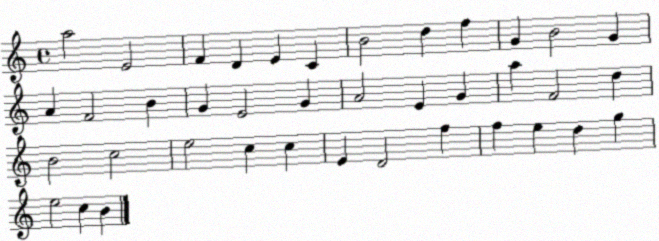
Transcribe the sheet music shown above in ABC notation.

X:1
T:
M:C
L:1/8
K:C
a4 E4 | F2 D2 E2 C2 | B4 d2 f2 | G2 B4 G2 |
A2 F4 B2 | G2 E4 G2 | A4 E2 G2 | a2 F4 d2 |
B4 c4 | e4 c2 c2 | E2 D4 f2 | f2 e2 d2 g2 |
e4 c2 B2 |]